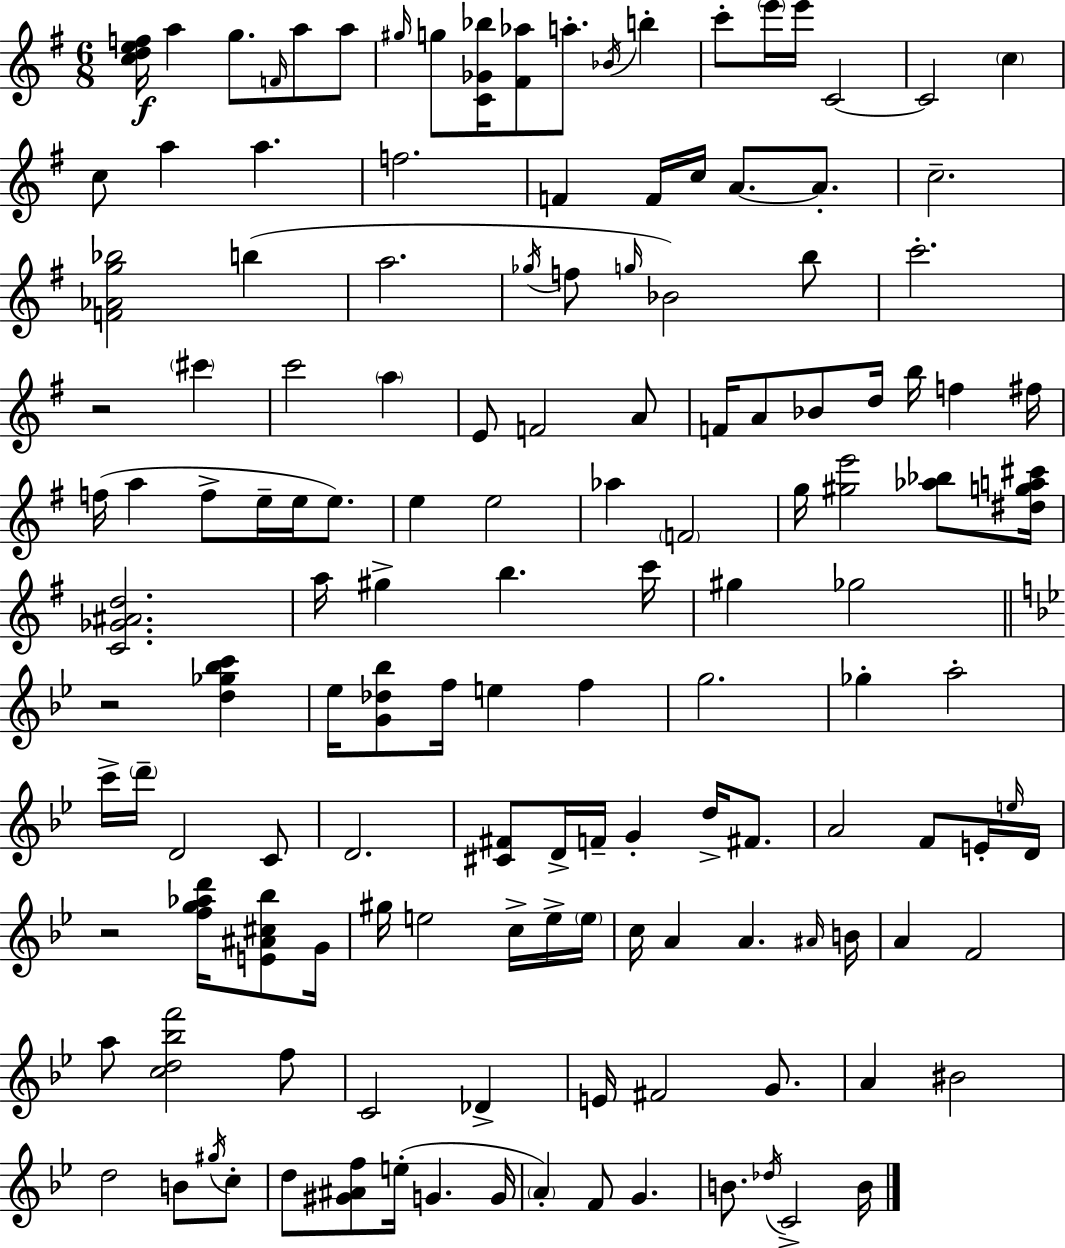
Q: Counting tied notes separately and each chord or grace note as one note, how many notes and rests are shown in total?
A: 141